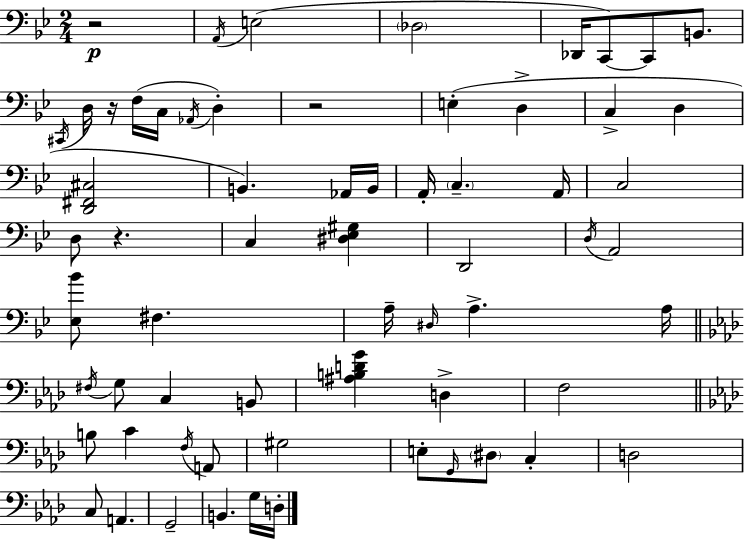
R/h {A2/s} E3/h Db3/h Db2/s C2/e C2/e B2/e. {C#2/s} D3/s R/s F3/s C3/s {Ab2/s} D3/q R/h E3/q D3/q C3/q D3/q [D2,F#2,C#3]/h B2/q. Ab2/s B2/s A2/s C3/q. A2/s C3/h D3/e R/q. C3/q [D#3,Eb3,G#3]/q D2/h {D3/s} A2/h [Eb3,Bb4]/e F#3/q. A3/s {D#3/s} A3/q. A3/s {F#3/s} G3/e C3/q B2/e [A#3,B3,D4,G4]/q D3/q F3/h B3/e C4/q {F3/s} A2/e G#3/h E3/e {G2/s} D#3/e C3/q D3/h C3/e A2/q. G2/h B2/q. G3/s D3/s